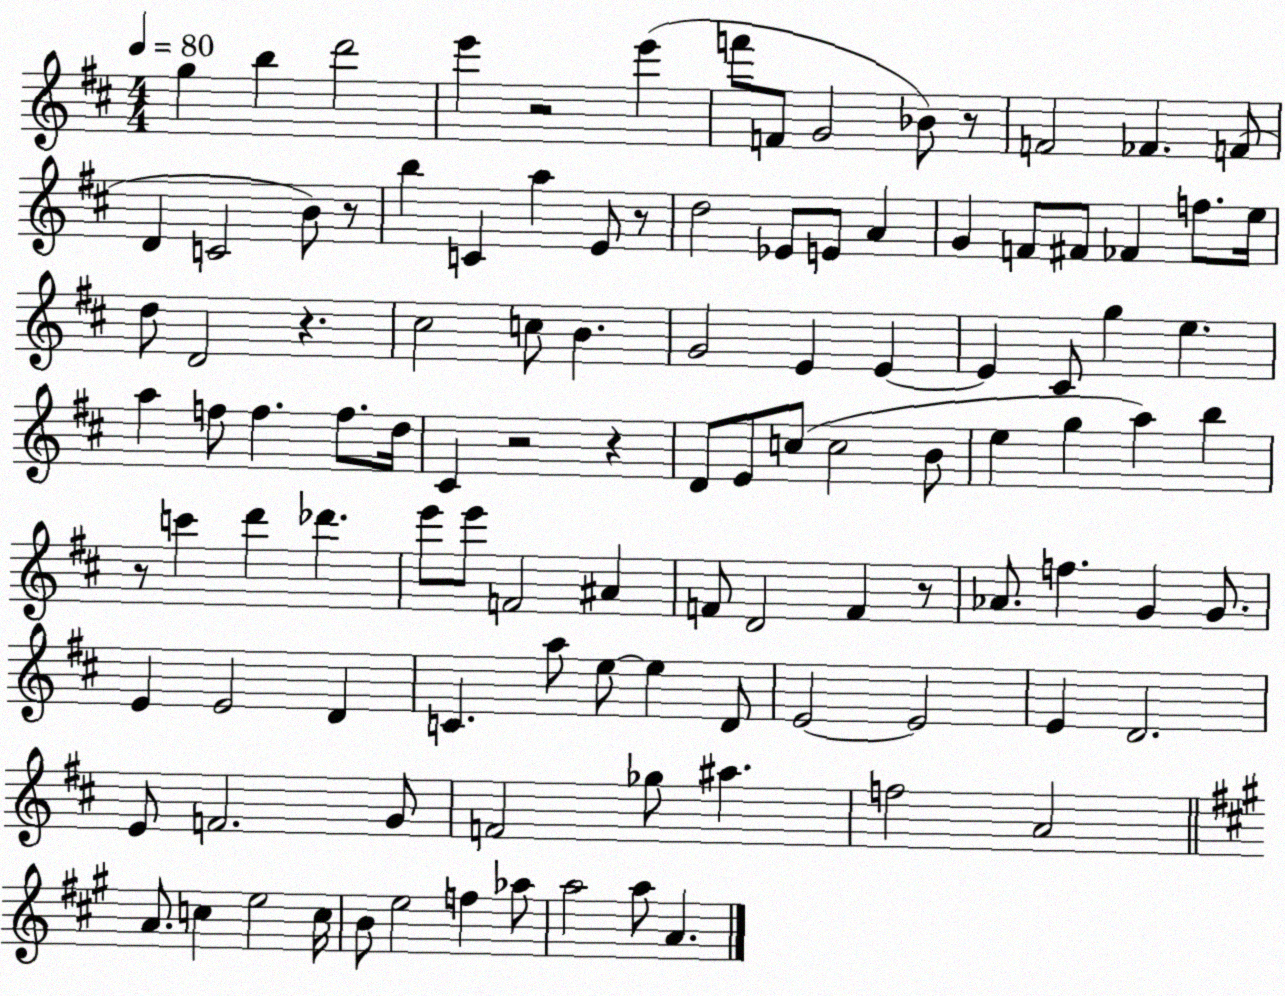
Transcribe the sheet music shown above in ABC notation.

X:1
T:
M:4/4
L:1/8
Q:1/4=80
K:D
g2 b2 d'4 | e'2 z4 (e'2 | =f' =F G4 _B) z | =F4 _F3 (=F |
D2 =C4 B) z | b2 =C2 a2 E z | d4 _E =E A2 | G2 =F ^F _F2 =f3/2 e/2 |
d D4 z3 | c4 =c B3 | G4 E2 E2- | E2 C g2 e3 |
a2 =f =f3 =f3/2 d/2 | C2 z4 z2 | D E (=c =c4 B | e2 g2 a2) b2 |
z =c'2 d'2 _d'3 | e' e' =F4 ^A2 | =F D4 =F2 z | _A3/2 =f3 G2 G3/2 |
E2 E4 D2 | =C3 a e- e2 D | E4- E4 | E2 D6 |
E =F6 G | =F4 _g ^a3 | =f4 A4 ||
K:A
A3/2 =c2 e4 =c/2 | B e4 =f2 _a | a4 a A3 |]